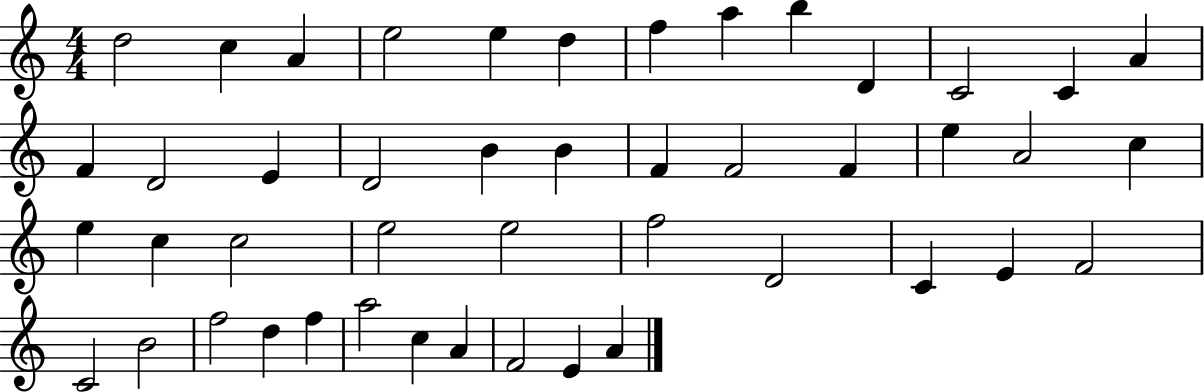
{
  \clef treble
  \numericTimeSignature
  \time 4/4
  \key c \major
  d''2 c''4 a'4 | e''2 e''4 d''4 | f''4 a''4 b''4 d'4 | c'2 c'4 a'4 | \break f'4 d'2 e'4 | d'2 b'4 b'4 | f'4 f'2 f'4 | e''4 a'2 c''4 | \break e''4 c''4 c''2 | e''2 e''2 | f''2 d'2 | c'4 e'4 f'2 | \break c'2 b'2 | f''2 d''4 f''4 | a''2 c''4 a'4 | f'2 e'4 a'4 | \break \bar "|."
}